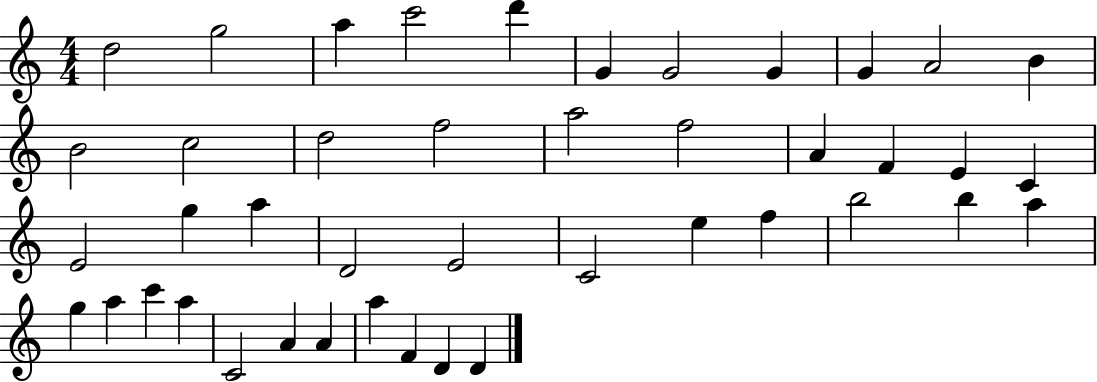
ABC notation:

X:1
T:
M:4/4
L:1/8
K:C
d4 g4 | a2 c'4 d'2 | G2 G4 G2 | G2 A4 B2 |
B4 c4 | d4 f4 | a4 f4 | A2 F2 E2 C2 |
E4 g2 a2 | D4 E4 | C4 e2 f2 | b4 b2 a2 |
g2 a2 c'2 a2 | C4 A2 A2 | a2 F2 D2 D2 |]